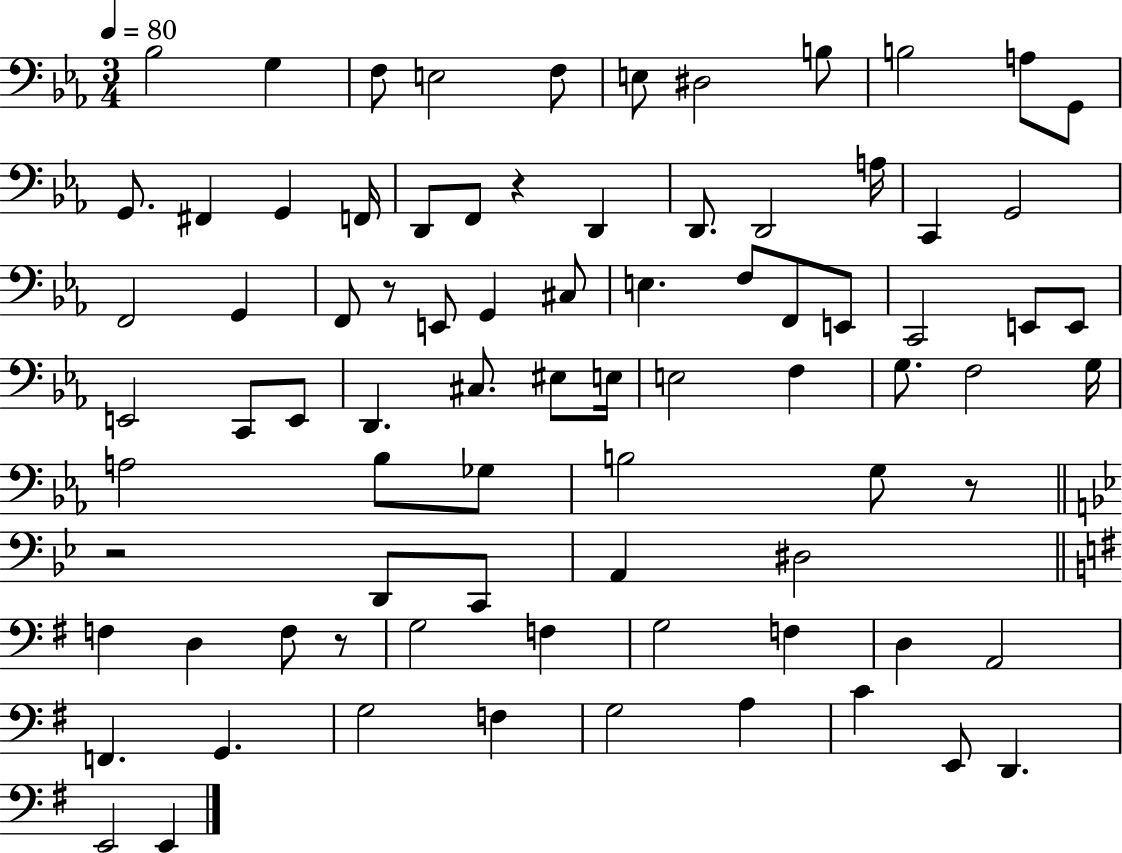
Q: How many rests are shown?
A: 5